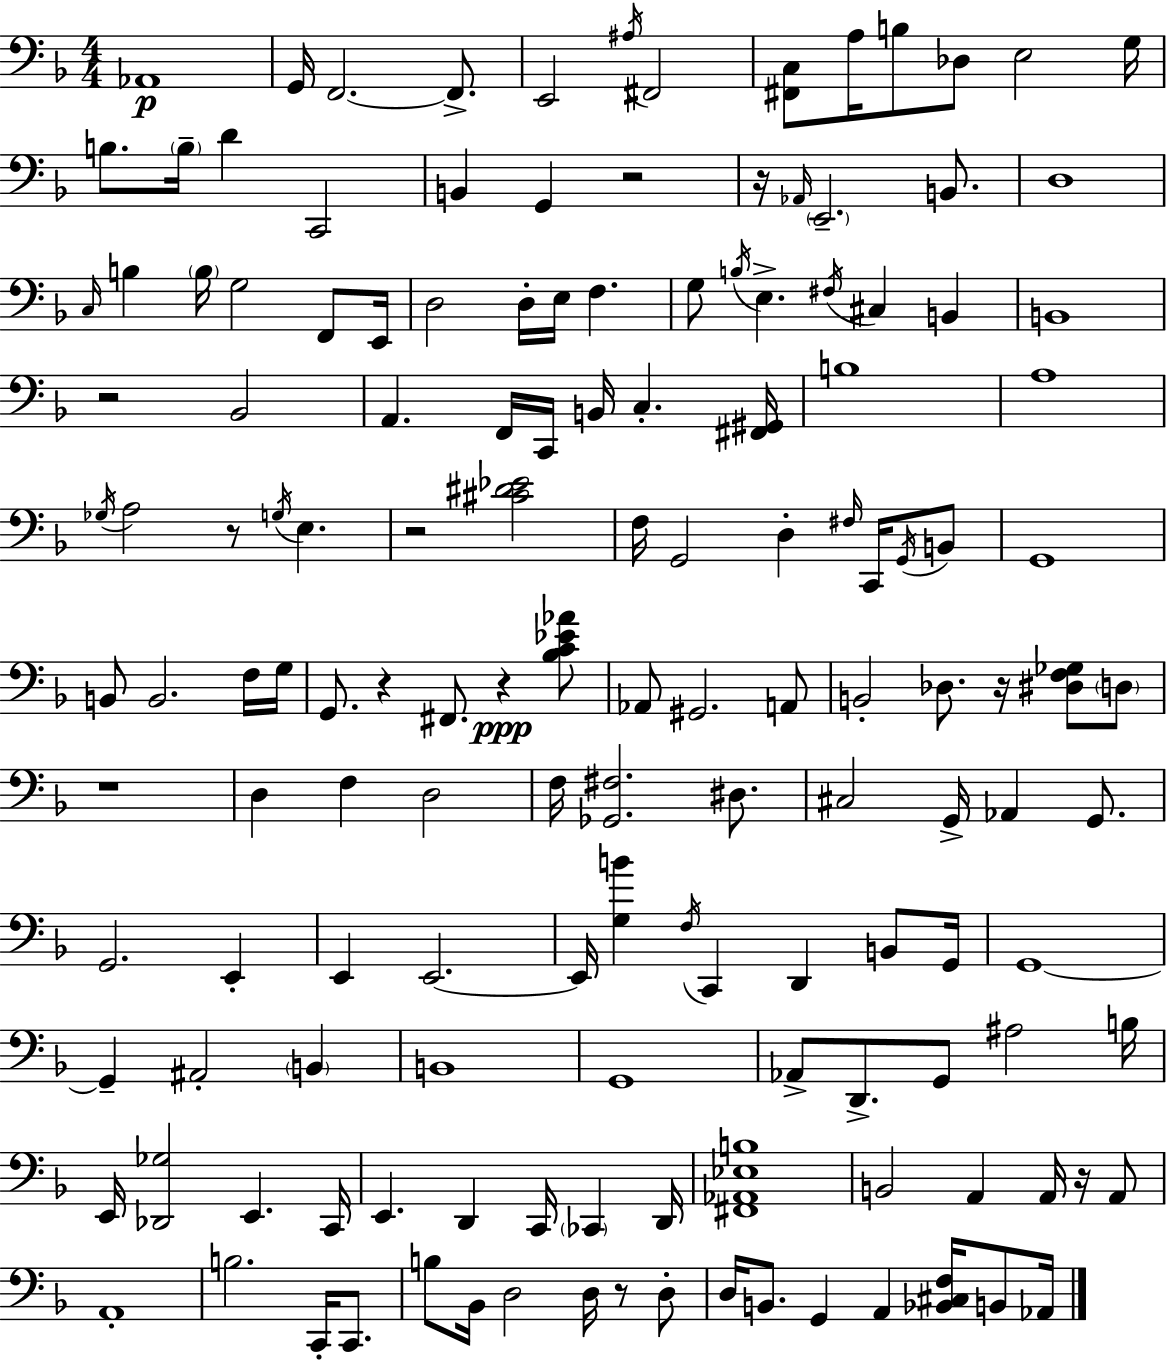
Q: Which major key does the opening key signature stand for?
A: F major